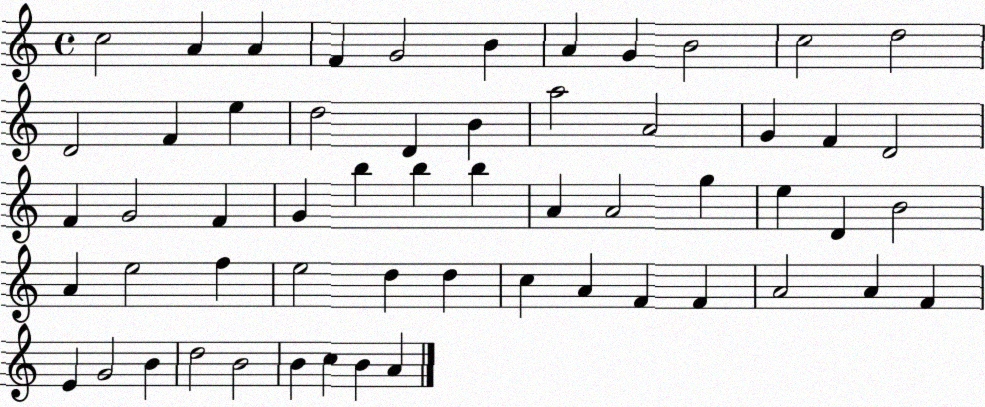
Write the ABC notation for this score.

X:1
T:
M:C
L:1/8
K:C
c4 A2 A2 | F2 G4 B2 | A2 G2 B4 | c4 d4 |
D4 F2 e2 | d4 D2 B2 | a4 A4 | G2 F2 D4 |
F2 G4 F2 | G2 b2 b2 b2 | A2 A4 g2 | e2 D2 B4 |
A2 e4 f2 | e4 d2 d2 | c2 A2 F2 F2 | A4 A2 F2 |
E2 G4 B2 | d4 B4 | B2 c2 B2 A2 |]